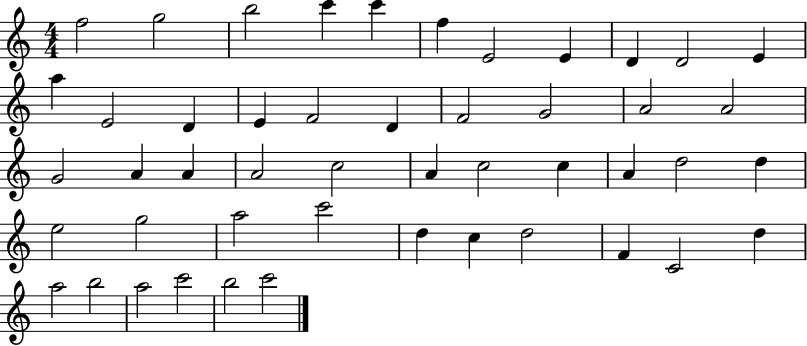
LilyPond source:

{
  \clef treble
  \numericTimeSignature
  \time 4/4
  \key c \major
  f''2 g''2 | b''2 c'''4 c'''4 | f''4 e'2 e'4 | d'4 d'2 e'4 | \break a''4 e'2 d'4 | e'4 f'2 d'4 | f'2 g'2 | a'2 a'2 | \break g'2 a'4 a'4 | a'2 c''2 | a'4 c''2 c''4 | a'4 d''2 d''4 | \break e''2 g''2 | a''2 c'''2 | d''4 c''4 d''2 | f'4 c'2 d''4 | \break a''2 b''2 | a''2 c'''2 | b''2 c'''2 | \bar "|."
}